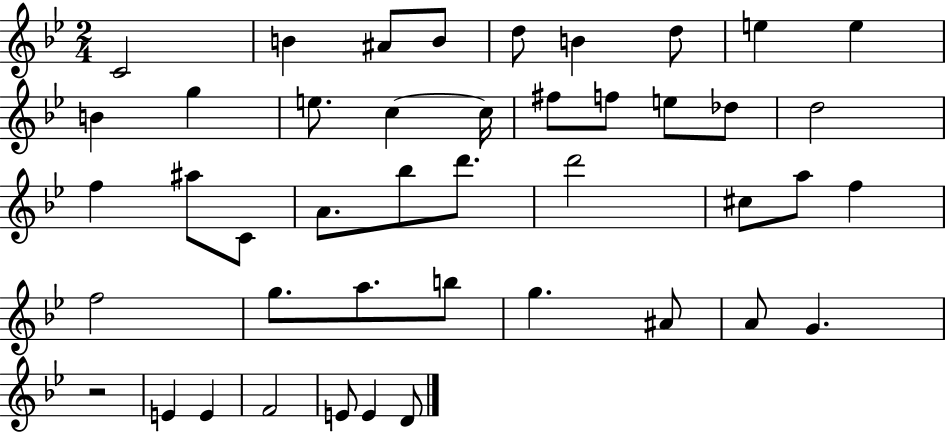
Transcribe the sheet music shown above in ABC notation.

X:1
T:
M:2/4
L:1/8
K:Bb
C4 | =B2 ^A =B | d =B2 d | =e2 =e2 |
=B2 g2 | =e3/2 c2- c/2 | ^f =f =e _d | d4 |
f2 ^a C | A3/2 b d'3/2 | d'4 | ^c a f2 |
f4 | g3/2 a3/2 =b | g3 ^A | A G3 |
z4 | =E2 =E2 | F4 | =E =E2 D |]